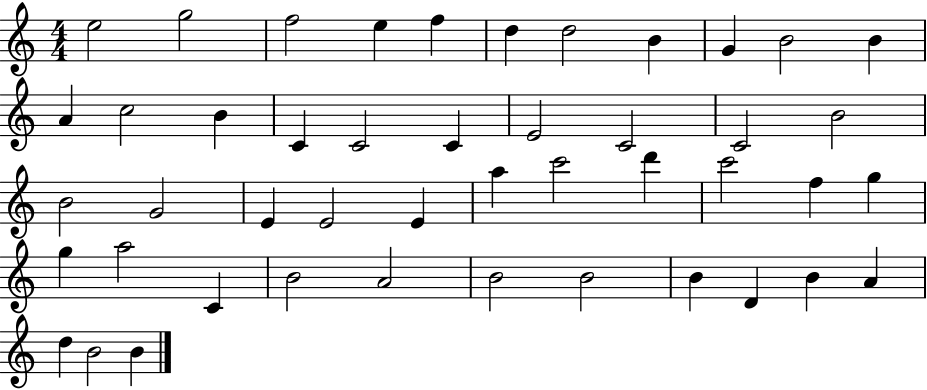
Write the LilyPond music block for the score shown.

{
  \clef treble
  \numericTimeSignature
  \time 4/4
  \key c \major
  e''2 g''2 | f''2 e''4 f''4 | d''4 d''2 b'4 | g'4 b'2 b'4 | \break a'4 c''2 b'4 | c'4 c'2 c'4 | e'2 c'2 | c'2 b'2 | \break b'2 g'2 | e'4 e'2 e'4 | a''4 c'''2 d'''4 | c'''2 f''4 g''4 | \break g''4 a''2 c'4 | b'2 a'2 | b'2 b'2 | b'4 d'4 b'4 a'4 | \break d''4 b'2 b'4 | \bar "|."
}